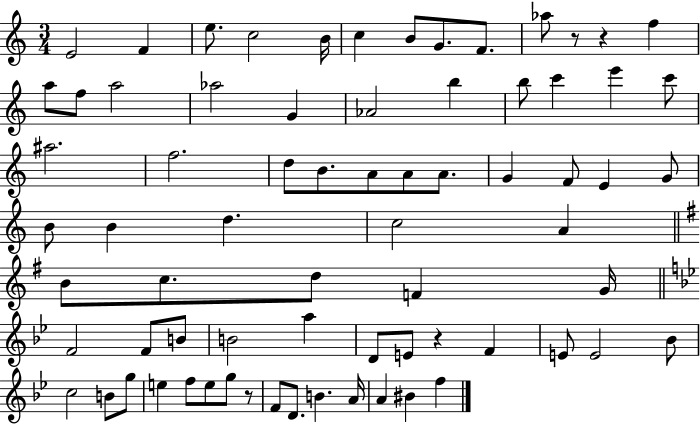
{
  \clef treble
  \numericTimeSignature
  \time 3/4
  \key c \major
  e'2 f'4 | e''8. c''2 b'16 | c''4 b'8 g'8. f'8. | aes''8 r8 r4 f''4 | \break a''8 f''8 a''2 | aes''2 g'4 | aes'2 b''4 | b''8 c'''4 e'''4 c'''8 | \break ais''2. | f''2. | d''8 b'8. a'8 a'8 a'8. | g'4 f'8 e'4 g'8 | \break b'8 b'4 d''4. | c''2 a'4 | \bar "||" \break \key g \major b'8 c''8. d''8 f'4 g'16 | \bar "||" \break \key bes \major f'2 f'8 b'8 | b'2 a''4 | d'8 e'8 r4 f'4 | e'8 e'2 bes'8 | \break c''2 b'8 g''8 | e''4 f''8 e''8 g''8 r8 | f'8 d'8. b'4. a'16 | a'4 bis'4 f''4 | \break \bar "|."
}